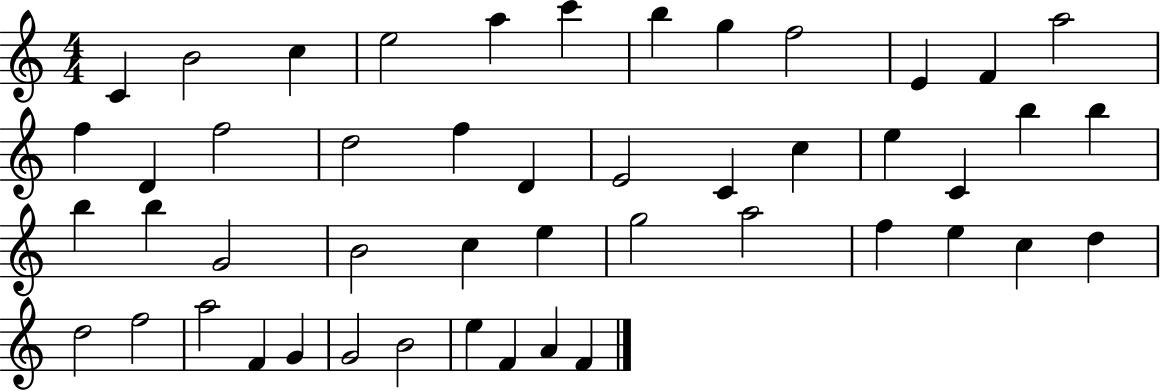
X:1
T:
M:4/4
L:1/8
K:C
C2 B4 c2 | e4 a2 c'2 | b2 g2 f4 | E2 F2 a4 |
f2 D2 f4 | d4 f2 D2 | E4 C2 c2 | e2 C2 b2 b2 |
b2 b2 G4 | B4 c2 e2 | g4 a4 | f2 e2 c2 d2 |
d4 f4 | a4 F2 G2 | G4 B4 | e2 F2 A2 F2 |]